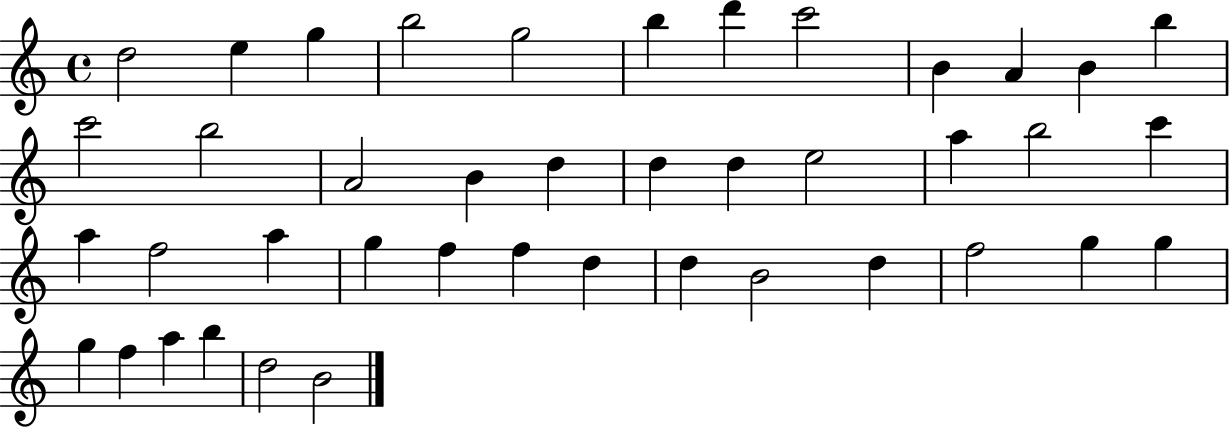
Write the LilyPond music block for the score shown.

{
  \clef treble
  \time 4/4
  \defaultTimeSignature
  \key c \major
  d''2 e''4 g''4 | b''2 g''2 | b''4 d'''4 c'''2 | b'4 a'4 b'4 b''4 | \break c'''2 b''2 | a'2 b'4 d''4 | d''4 d''4 e''2 | a''4 b''2 c'''4 | \break a''4 f''2 a''4 | g''4 f''4 f''4 d''4 | d''4 b'2 d''4 | f''2 g''4 g''4 | \break g''4 f''4 a''4 b''4 | d''2 b'2 | \bar "|."
}